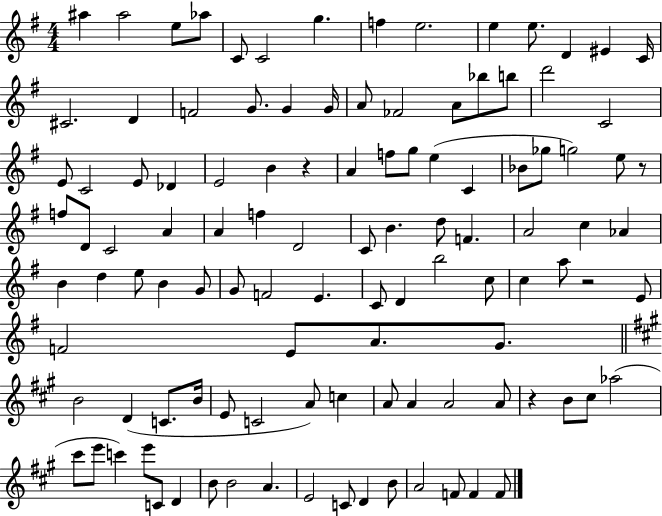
{
  \clef treble
  \numericTimeSignature
  \time 4/4
  \key g \major
  ais''4 ais''2 e''8 aes''8 | c'8 c'2 g''4. | f''4 e''2. | e''4 e''8. d'4 eis'4 c'16 | \break cis'2. d'4 | f'2 g'8. g'4 g'16 | a'8 fes'2 a'8 bes''8 b''8 | d'''2 c'2 | \break e'8 c'2 e'8 des'4 | e'2 b'4 r4 | a'4 f''8 g''8 e''4( c'4 | bes'8 ges''8 g''2) e''8 r8 | \break f''8 d'8 c'2 a'4 | a'4 f''4 d'2 | c'8 b'4. d''8 f'4. | a'2 c''4 aes'4 | \break b'4 d''4 e''8 b'4 g'8 | g'8 f'2 e'4. | c'8 d'4 b''2 c''8 | c''4 a''8 r2 e'8 | \break f'2 e'8 a'8. g'8. | \bar "||" \break \key a \major b'2 d'4( c'8. b'16 | e'8 c'2 a'8) c''4 | a'8 a'4 a'2 a'8 | r4 b'8 cis''8 aes''2( | \break cis'''8 e'''8 c'''4) e'''8 c'8 d'4 | b'8 b'2 a'4. | e'2 c'8 d'4 b'8 | a'2 f'8 f'4 f'8 | \break \bar "|."
}